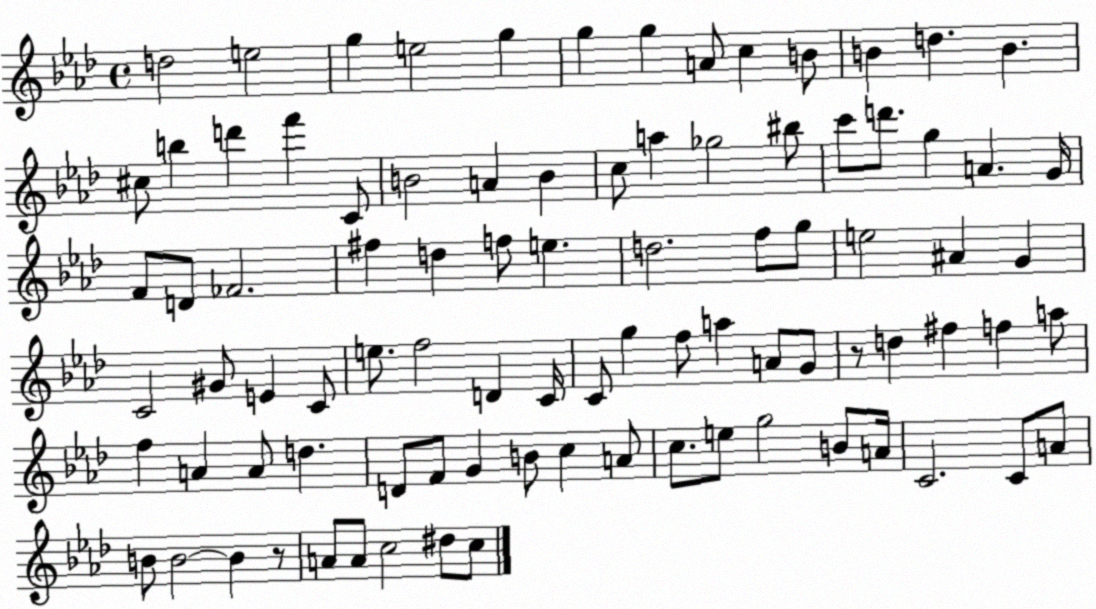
X:1
T:
M:C
L:1/8
K:Ab
=d4 =e4 | g2 =e4 g2 | g2 g2 =A c2 =B | =B2 =d3 =B3 |
^c =b2 =d'2 f'2 =C | =B4 =A2 =B2 | c =a2 _g4 ^b | c' =d'3/2 g2 =A3 G/2 |
F =D _F6 | ^f2 =d2 =f =e3 | =d6 f g | =e4 ^A2 G2 |
C4 ^G =E2 C | =e3/2 f4 =D2 C/2 | C g2 f =a2 =A G | z =d2 ^f2 =f2 =a |
f2 =A2 =A =d3 | =D F G2 =B c2 =A | c3/2 =e g4 =B =A/2 | C6 C =A |
=B =B4- =B2 z | =A =A c4 ^d c |]